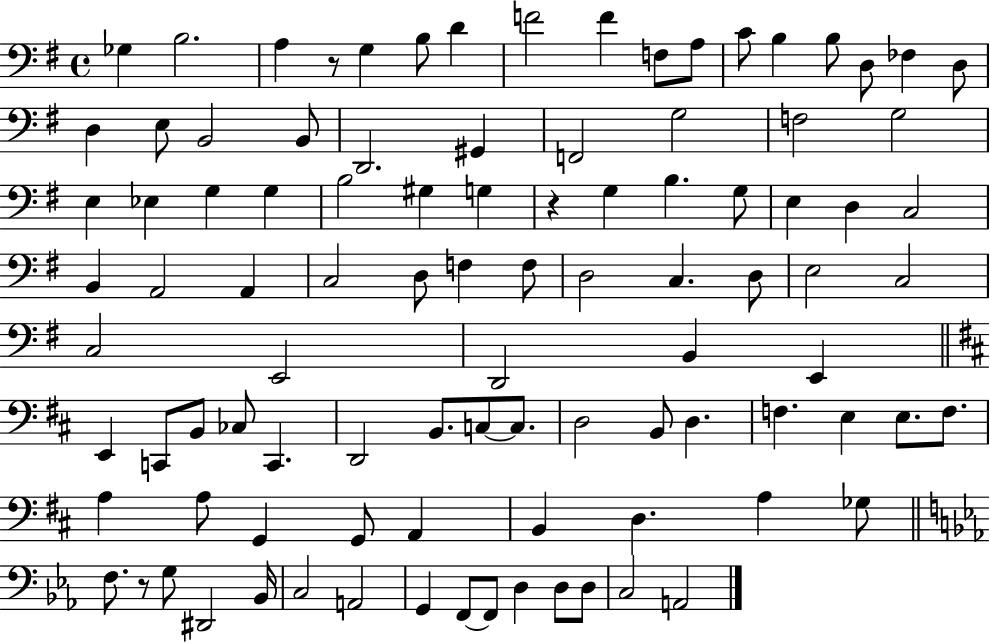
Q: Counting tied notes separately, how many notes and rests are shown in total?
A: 98